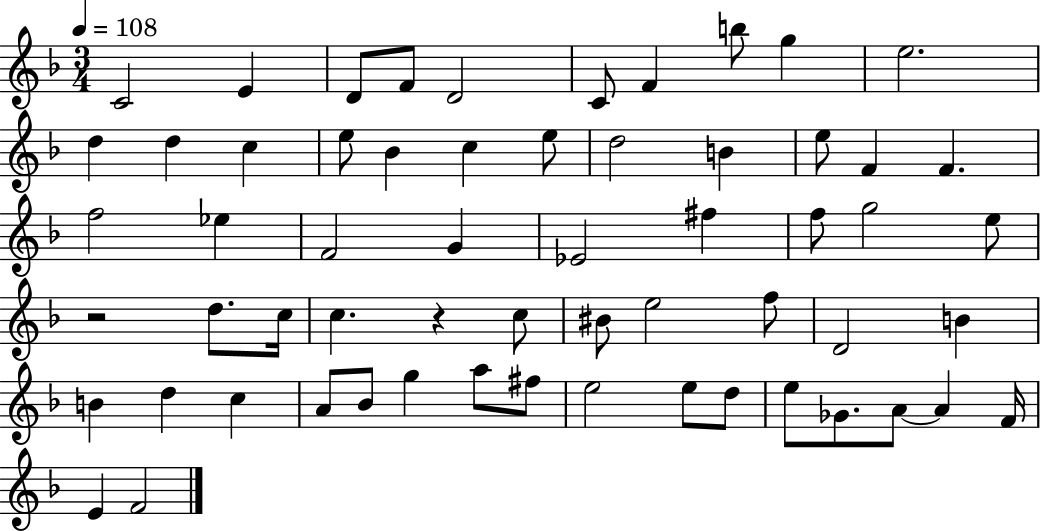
{
  \clef treble
  \numericTimeSignature
  \time 3/4
  \key f \major
  \tempo 4 = 108
  c'2 e'4 | d'8 f'8 d'2 | c'8 f'4 b''8 g''4 | e''2. | \break d''4 d''4 c''4 | e''8 bes'4 c''4 e''8 | d''2 b'4 | e''8 f'4 f'4. | \break f''2 ees''4 | f'2 g'4 | ees'2 fis''4 | f''8 g''2 e''8 | \break r2 d''8. c''16 | c''4. r4 c''8 | bis'8 e''2 f''8 | d'2 b'4 | \break b'4 d''4 c''4 | a'8 bes'8 g''4 a''8 fis''8 | e''2 e''8 d''8 | e''8 ges'8. a'8~ a'4 f'16 | \break e'4 f'2 | \bar "|."
}